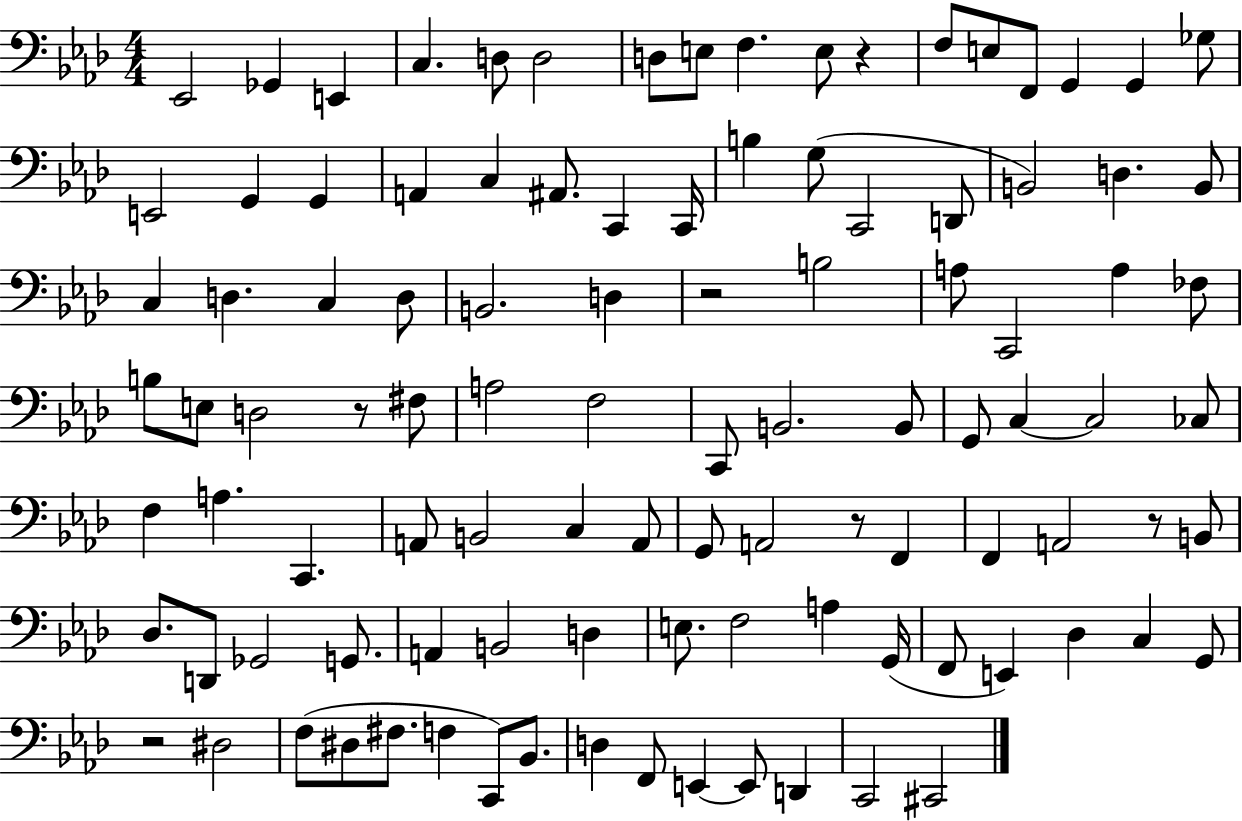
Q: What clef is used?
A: bass